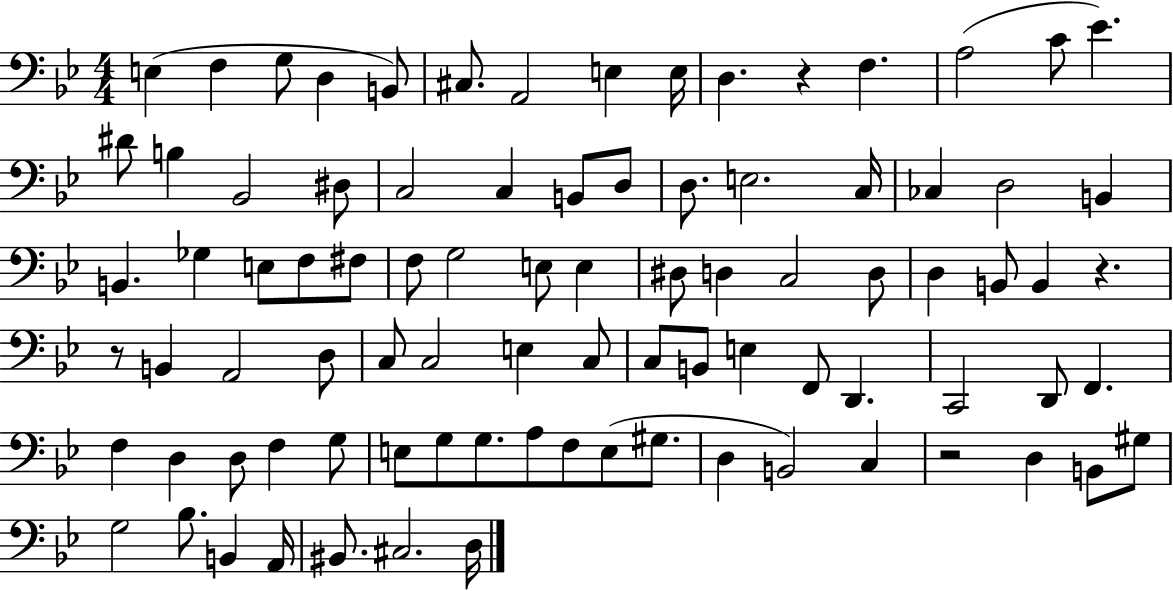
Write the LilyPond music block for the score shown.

{
  \clef bass
  \numericTimeSignature
  \time 4/4
  \key bes \major
  e4( f4 g8 d4 b,8) | cis8. a,2 e4 e16 | d4. r4 f4. | a2( c'8 ees'4.) | \break dis'8 b4 bes,2 dis8 | c2 c4 b,8 d8 | d8. e2. c16 | ces4 d2 b,4 | \break b,4. ges4 e8 f8 fis8 | f8 g2 e8 e4 | dis8 d4 c2 d8 | d4 b,8 b,4 r4. | \break r8 b,4 a,2 d8 | c8 c2 e4 c8 | c8 b,8 e4 f,8 d,4. | c,2 d,8 f,4. | \break f4 d4 d8 f4 g8 | e8 g8 g8. a8 f8 e8( gis8. | d4 b,2) c4 | r2 d4 b,8 gis8 | \break g2 bes8. b,4 a,16 | bis,8. cis2. d16 | \bar "|."
}